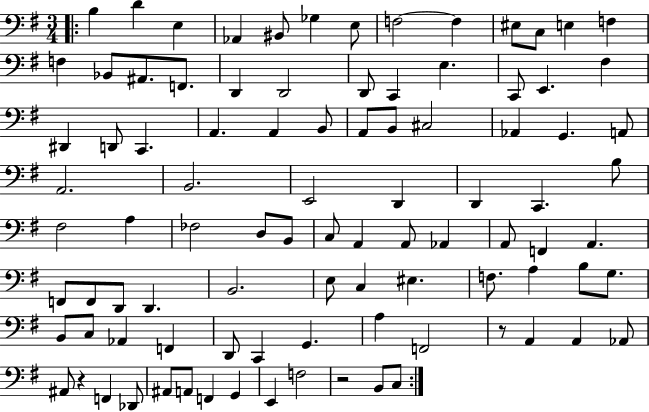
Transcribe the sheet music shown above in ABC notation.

X:1
T:
M:3/4
L:1/8
K:G clef=bass
|: B,2 D2 E,2 | _A,,2 ^B,, _G,2 E, | =F,4- =F,2 | ^E, C, =E,2 =F,2 |
=F,2 _B,, ^A,,3/2 =F,,3/2 | D,,2 D,,4 | D,, C,,2 E,3 | C,, E,,3 F,2 |
^D,,2 =D,, C,,3 | A,,3 A,,2 B,, | A,, B,, ^C,4 | _A,,2 G,,3 =A,, |
A,,6 | B,,6 | E,,4 D,,2 | D,,2 C,,3 B, |
F,4 A,2 | _F,4 D, B,, | C, A,,2 A,, _A,,2 | A,, =F,,2 A,,3 |
=F,, =F,, D,, D,,3 | B,,6 | E, C,2 ^E,3 | =F,3/2 A,2 B, G,3/2 |
B,, C, _A,,2 =F,,2 | D,, C,,2 G,,3 | A,2 =F,,4 | z A,,2 A,,2 _A,, |
^A,, z2 =F,,2 _D,, | ^A,, =A,, =F,,2 G,,2 | E,,2 =F,4 | z4 B,, C, :|